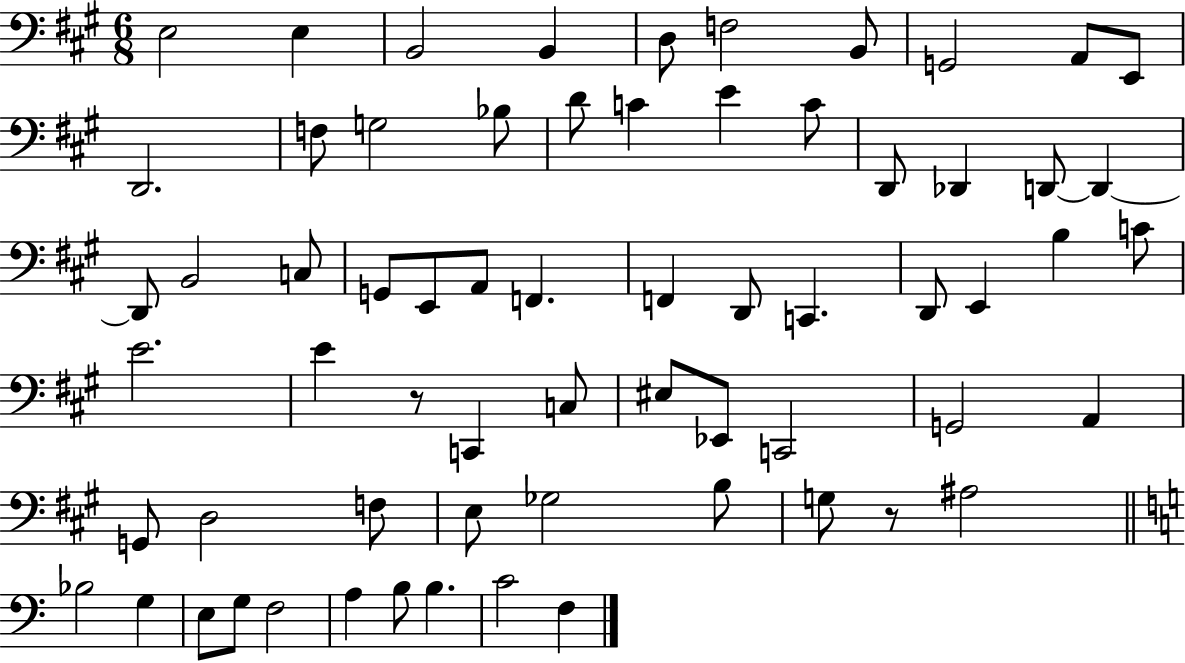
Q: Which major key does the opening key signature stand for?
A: A major